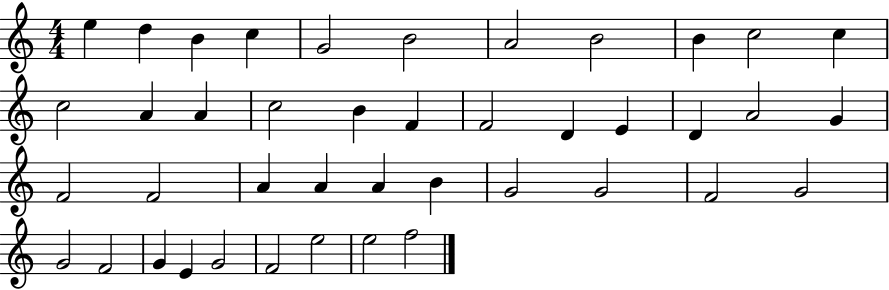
E5/q D5/q B4/q C5/q G4/h B4/h A4/h B4/h B4/q C5/h C5/q C5/h A4/q A4/q C5/h B4/q F4/q F4/h D4/q E4/q D4/q A4/h G4/q F4/h F4/h A4/q A4/q A4/q B4/q G4/h G4/h F4/h G4/h G4/h F4/h G4/q E4/q G4/h F4/h E5/h E5/h F5/h